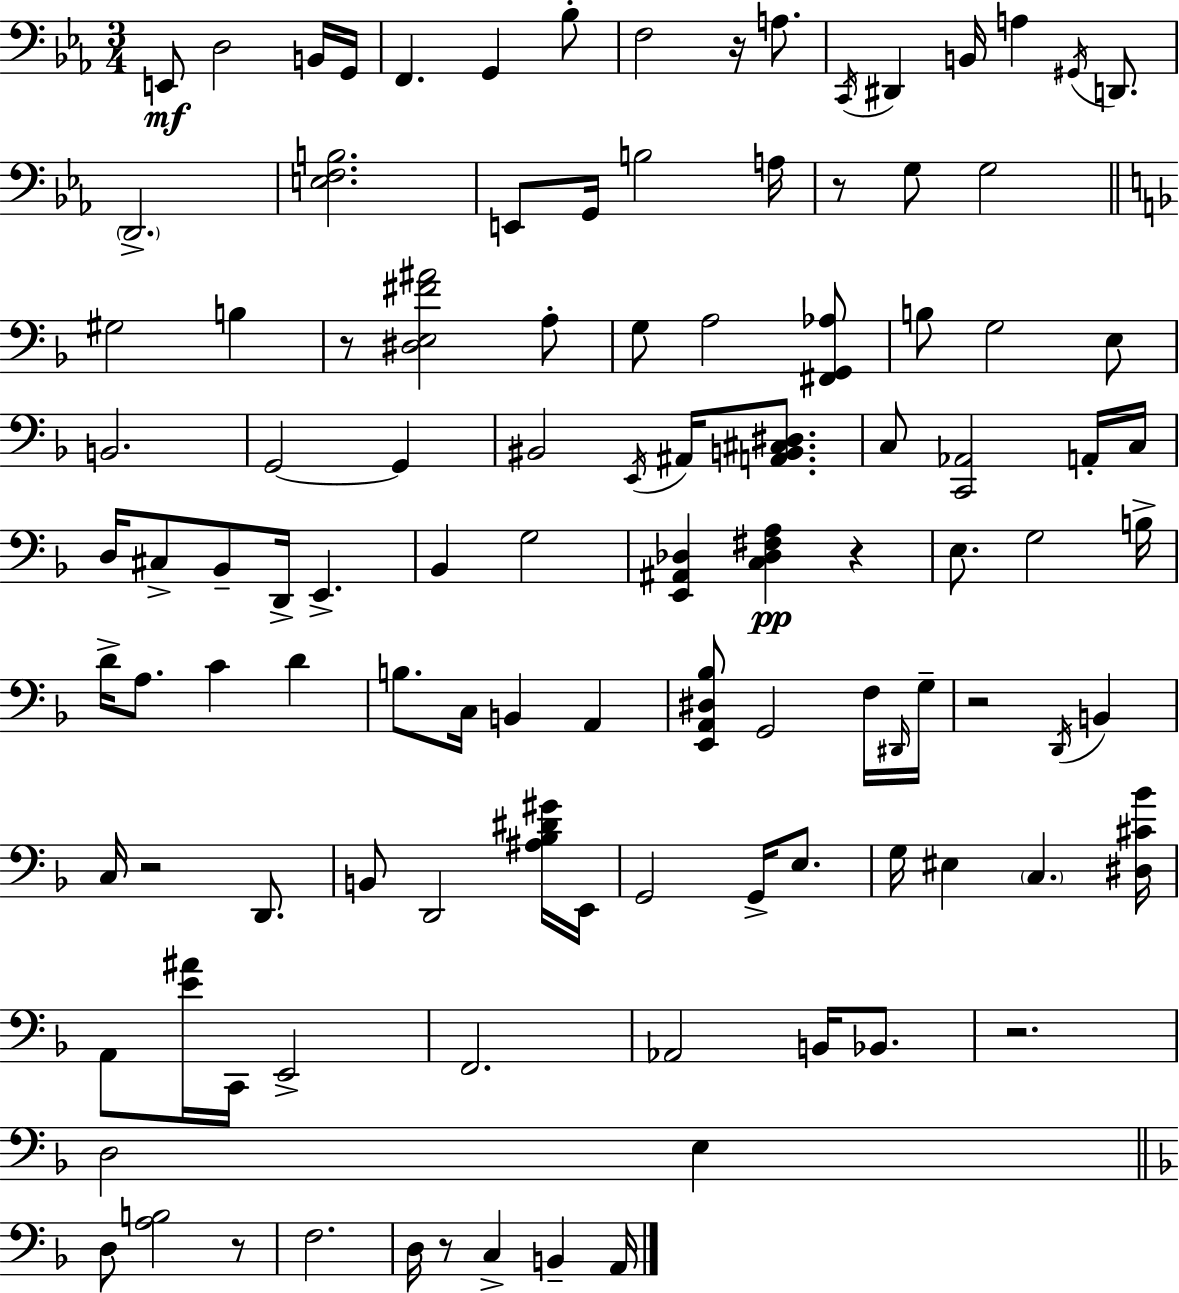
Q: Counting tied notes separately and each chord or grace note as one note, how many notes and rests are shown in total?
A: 110